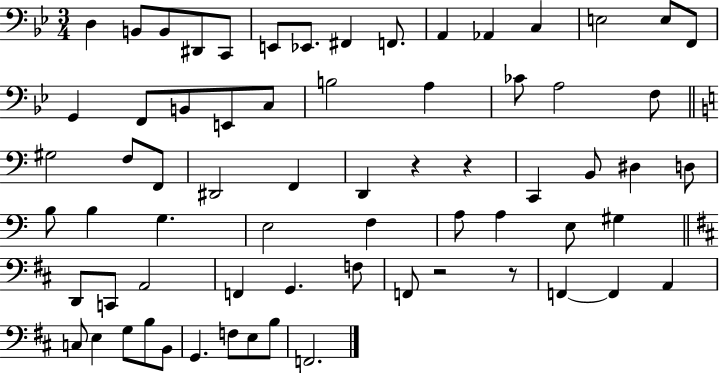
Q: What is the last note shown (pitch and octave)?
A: F2